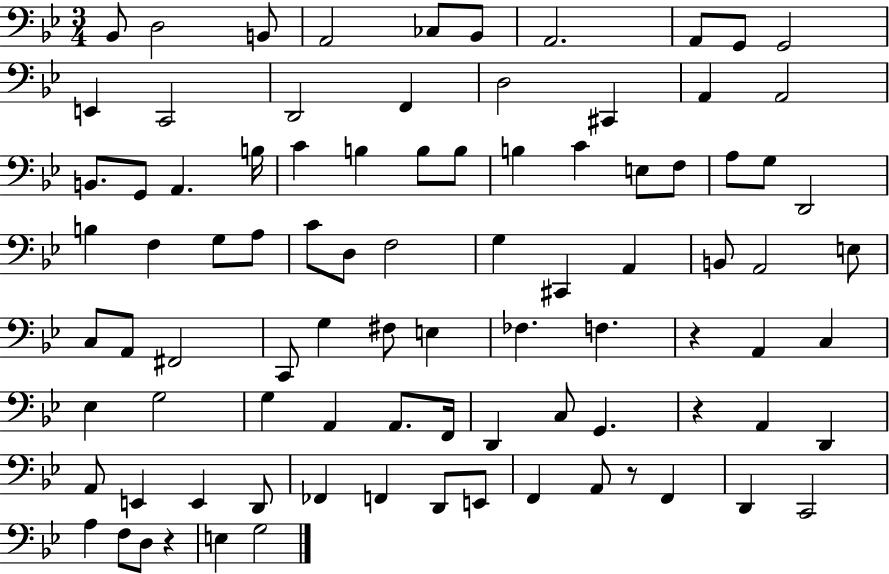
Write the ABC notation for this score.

X:1
T:
M:3/4
L:1/8
K:Bb clef=bass
B,, D,4 =B,, | A,,4 _C, B,, | A,,6 | A,, G,, G,,4 |
=E,,2 C,,4 | D,,4 F,,2 | D,4 ^C,,2 | A,,2 A,,4 |
=B,,3/2 G,, A,,3 =B,/2 | C2 =B,2 =B, =B, | =B,2 C2 =E, F, | A, G, D,,4 |
=B,2 F,2 G, A, | C D, F,4 | G,2 ^C,,2 A,,2 | =B,, A,,4 =E, |
C, A,, ^F,,4 | C,, G,2 ^F, =E,2 | _F,3 =F,3 | z2 A,,2 C,2 |
E,2 G,4 | G,2 A,,2 A,,3/2 F,,/2 | D,,2 C, G,,3 | z2 A,,2 D,,2 |
A,, =E,,2 =E,,2 D,, | _F,,2 =F,,2 D,, =E,, | F,,2 A,, z F,,2 | D,,2 C,,4 |
A,2 F, D, z2 | =E,2 G,4 |]